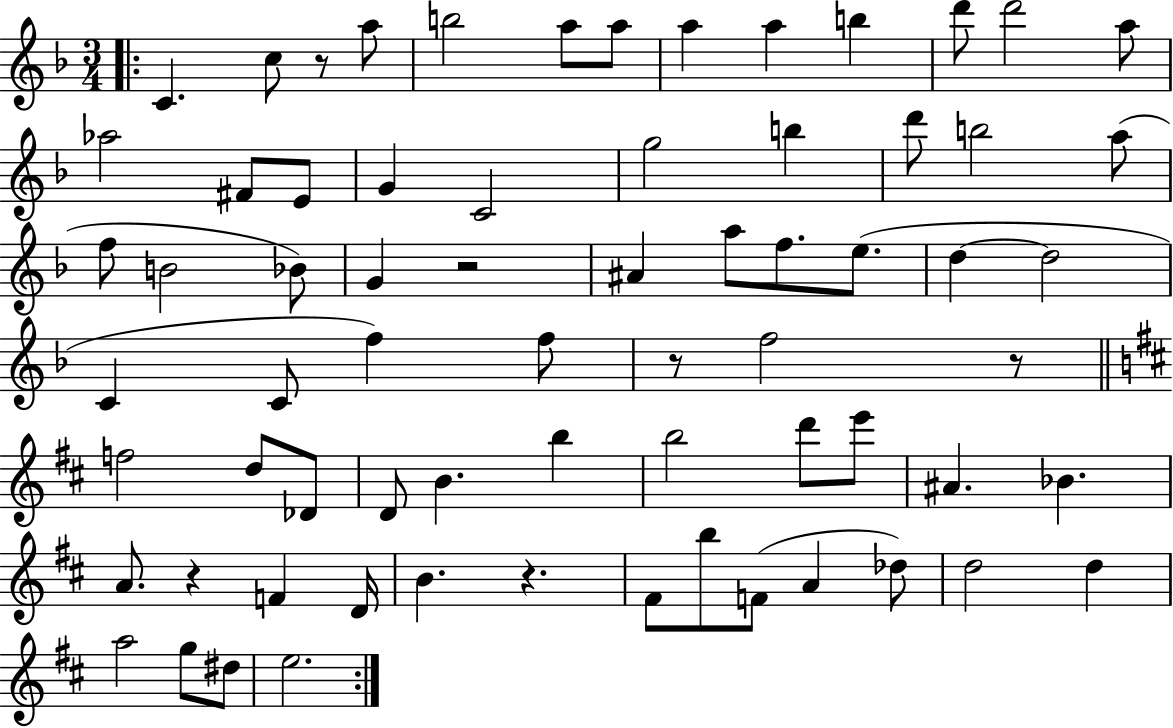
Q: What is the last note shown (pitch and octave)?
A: E5